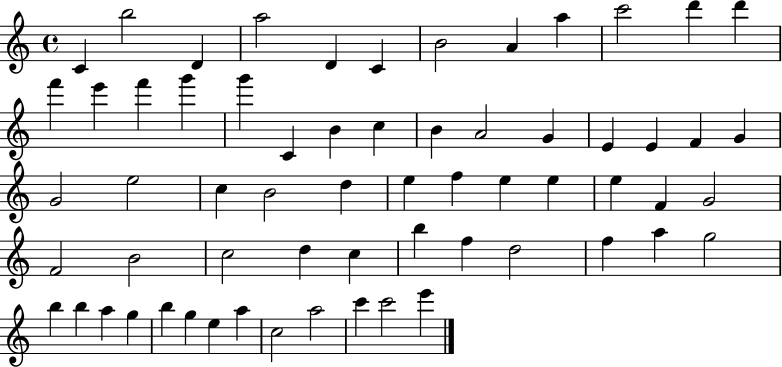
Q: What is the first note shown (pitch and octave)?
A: C4